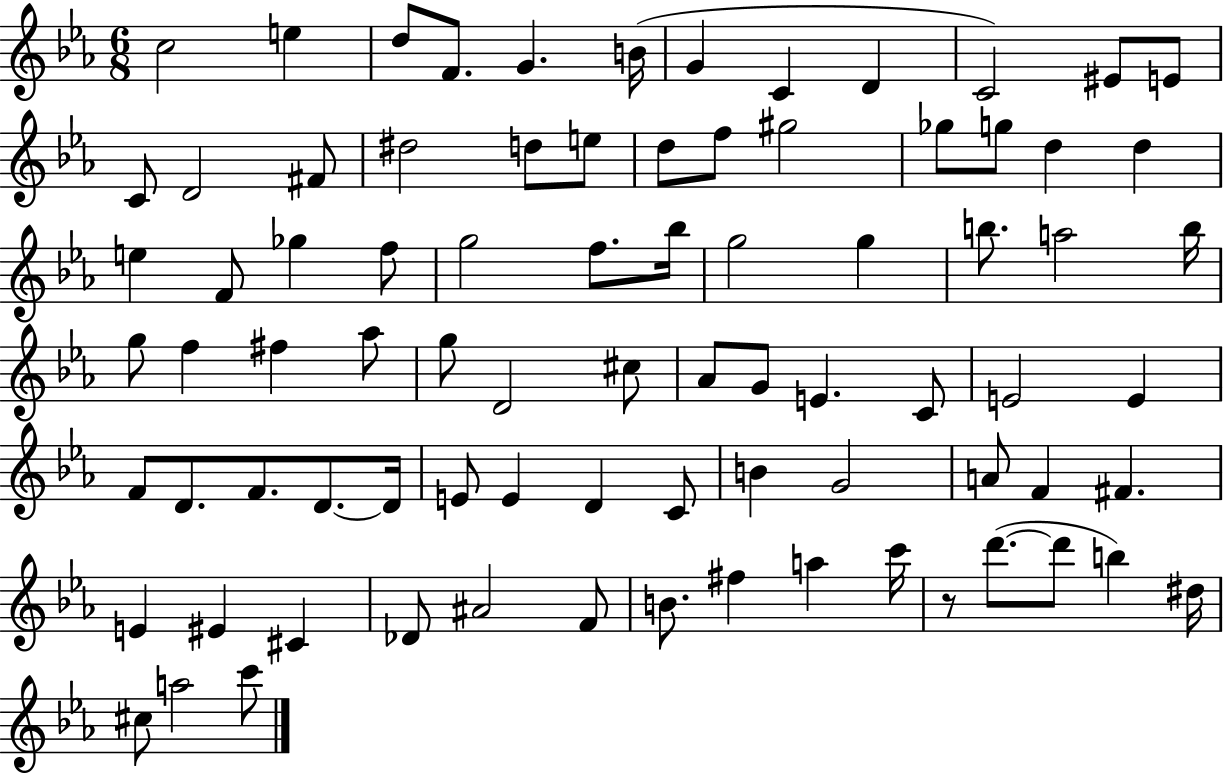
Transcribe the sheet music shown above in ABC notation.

X:1
T:
M:6/8
L:1/8
K:Eb
c4 =e2 | d F3/2 G3 (=B/2 | G2 C2 D2 | C4) ^E =E |
C D4 ^F | ^d4 =d =e | d f ^g4 | _g =g d2 d2 |
=e2 F _g2 f | g4 f3/2 b/2 | g4 g2 | =b3/2 =a4 =b/2 |
g f2 ^f2 a | g D4 ^c | A G =E3 C | =E4 =E2 |
F D3/2 F3/2 D3/2- D/2 | =E =E2 D2 C | =B2 G4 | =A F2 ^F3 |
=E2 ^E2 ^C2 | _D ^A4 F | =B3/2 ^f2 =a2 c'/2 | z (d'3/2- d' =b2) ^d/2 |
^c =a4 =c' |]